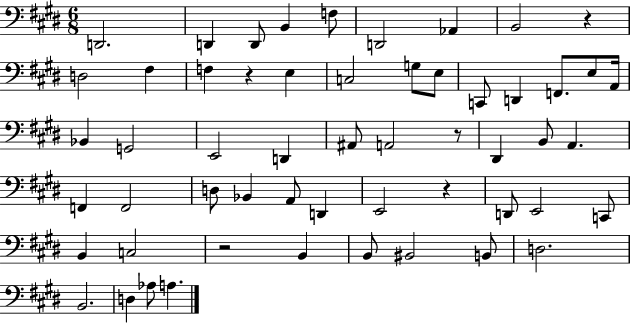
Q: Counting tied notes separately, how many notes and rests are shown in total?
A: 55